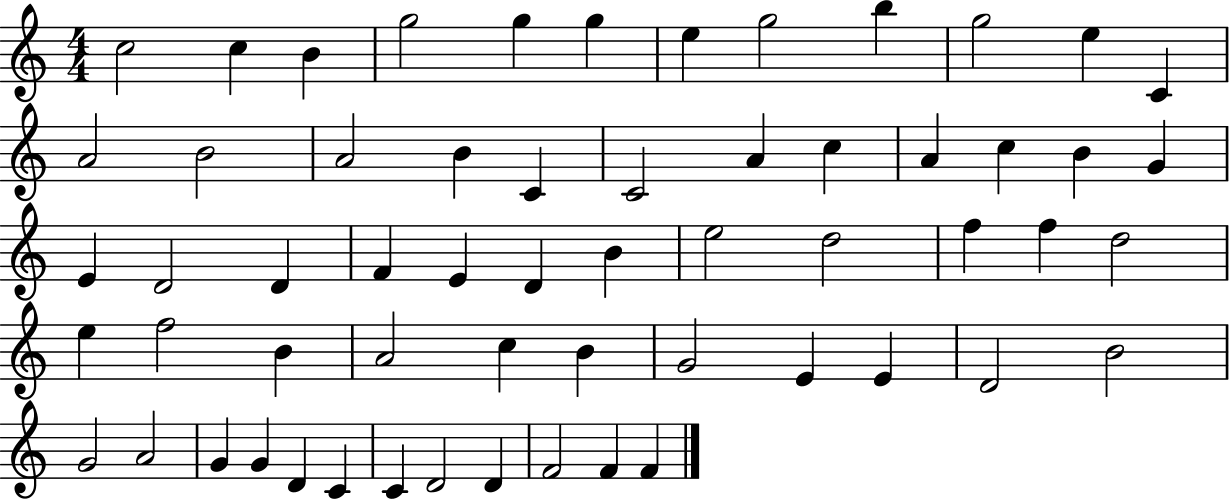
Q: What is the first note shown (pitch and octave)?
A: C5